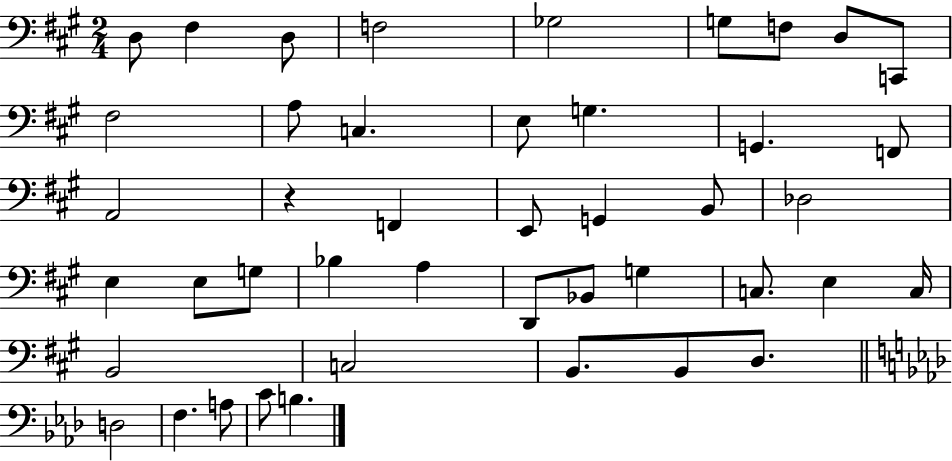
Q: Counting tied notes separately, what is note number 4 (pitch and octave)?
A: F3